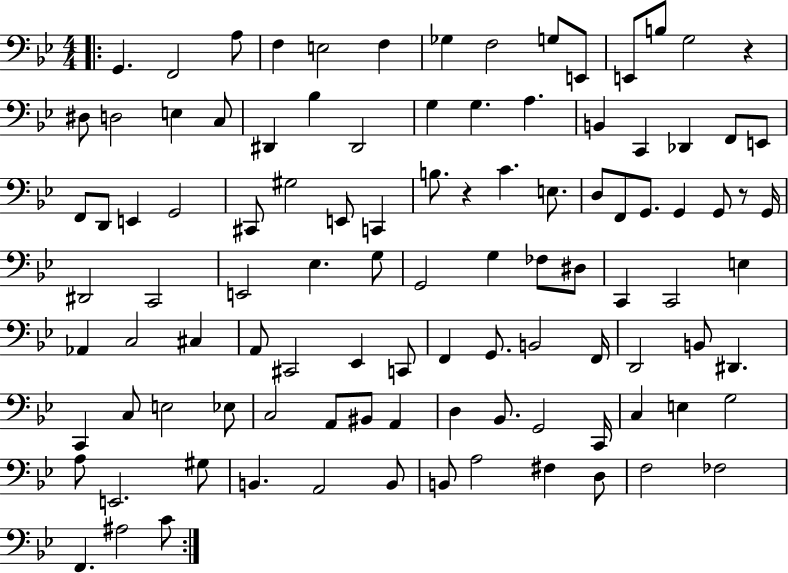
X:1
T:
M:4/4
L:1/8
K:Bb clef=bass
|: G,,3 F,,4 A, | F,2 =E,4 F,2 | _G,2 F,4 =G, =E,, | =E,, =B, G,4 z2 |
^D, =D,4 =E,2 C, | ^D,,2 B,2 ^D,,4 | G,2 G,3 A,3 | =B,,2 C,,2 _D,,2 F,, =E,, |
F,, D,, =E,,2 G,,4 | ^C,, ^G,4 =E,, =C,,2 | =B,3/2 z2 C3 =E,3/2 | D, F,, G,,3/2 G,,2 G,, z G,,/2 |
^D,,4 C,,4 | =E,,4 _E,3 G, | G,,4 G,2 _F, ^D, | C,,2 C,,4 =E,2 |
_A,,2 C,4 ^C,2 | A,, ^C,,4 E,,2 =C,, | F,,2 G,,3/2 =B,,4 F,,/2 | D,,4 =B,, ^D,,3 |
C,,2 C, =E,4 _E, | C,4 A,, ^B,, A,,2 | D,2 B,,3/2 G,,4 C,,/2 | C,2 =E,2 G,4 |
A, =E,,6 ^G, | =B,,3 A,,4 =B,, | =B,, A,4 ^F,2 D, | F,4 _F,4 |
F,,3 ^A,4 C :|